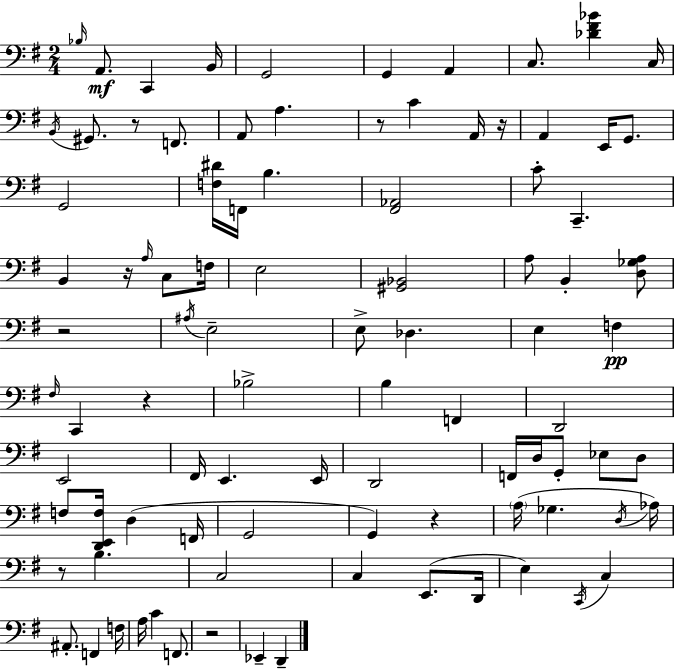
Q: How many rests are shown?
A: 9